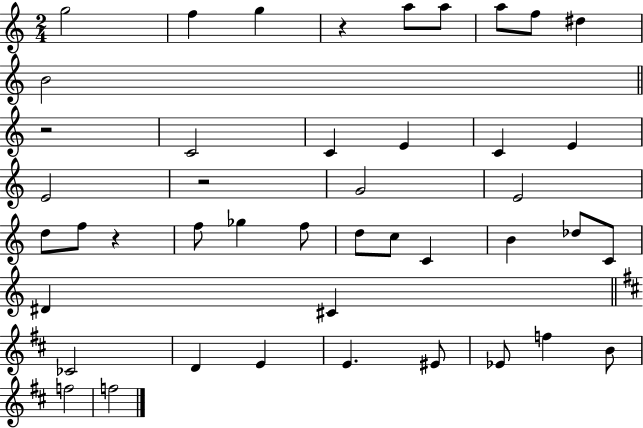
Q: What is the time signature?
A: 2/4